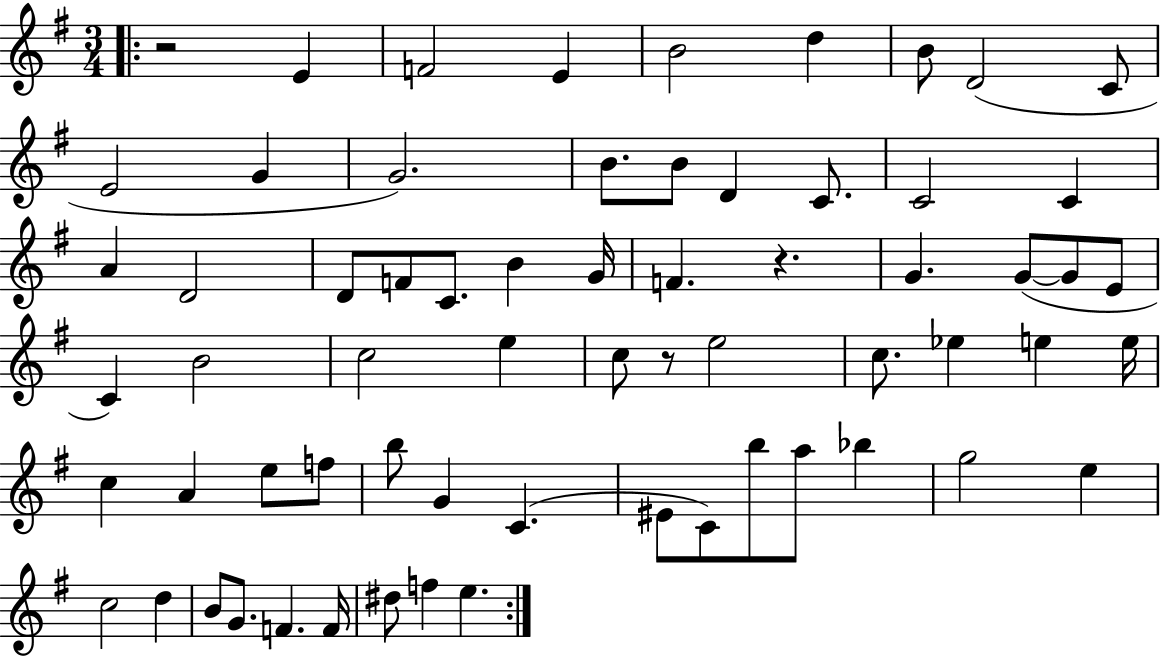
R/h E4/q F4/h E4/q B4/h D5/q B4/e D4/h C4/e E4/h G4/q G4/h. B4/e. B4/e D4/q C4/e. C4/h C4/q A4/q D4/h D4/e F4/e C4/e. B4/q G4/s F4/q. R/q. G4/q. G4/e G4/e E4/e C4/q B4/h C5/h E5/q C5/e R/e E5/h C5/e. Eb5/q E5/q E5/s C5/q A4/q E5/e F5/e B5/e G4/q C4/q. E#4/e C4/e B5/e A5/e Bb5/q G5/h E5/q C5/h D5/q B4/e G4/e. F4/q. F4/s D#5/e F5/q E5/q.